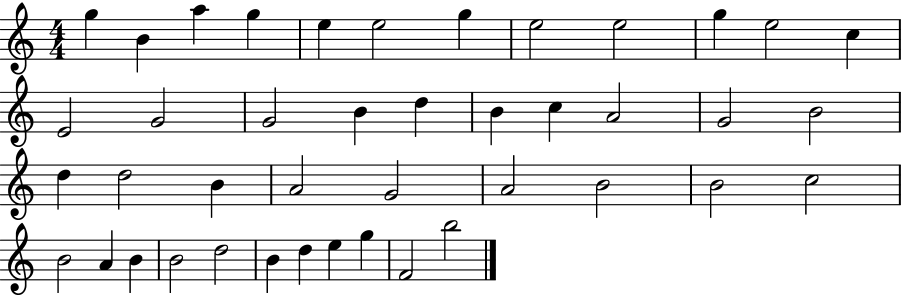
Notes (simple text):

G5/q B4/q A5/q G5/q E5/q E5/h G5/q E5/h E5/h G5/q E5/h C5/q E4/h G4/h G4/h B4/q D5/q B4/q C5/q A4/h G4/h B4/h D5/q D5/h B4/q A4/h G4/h A4/h B4/h B4/h C5/h B4/h A4/q B4/q B4/h D5/h B4/q D5/q E5/q G5/q F4/h B5/h